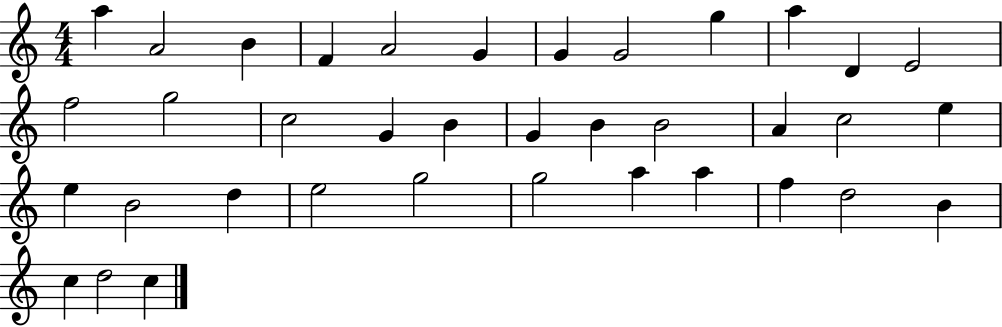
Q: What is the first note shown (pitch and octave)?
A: A5